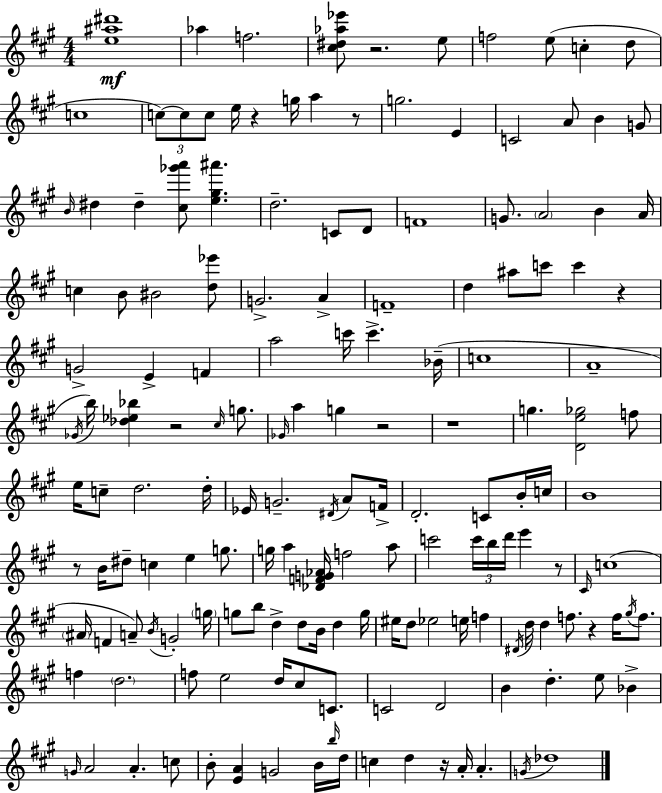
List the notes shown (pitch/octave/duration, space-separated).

[E5,A#5,D#6]/w Ab5/q F5/h. [C#5,D#5,Ab5,Eb6]/e R/h. E5/e F5/h E5/e C5/q D5/e C5/w 3(C5/e C5/e C5/e) E5/s R/q G5/s A5/q R/e G5/h. E4/q C4/h A4/e B4/q G4/e {B4/s} D#5/q D#5/q [C#5,Gb6,A6]/e [E5,G#5,A#6]/q. D5/h. C4/e D4/e F4/w G4/e. A4/h B4/q A4/s C5/q B4/e B#4/h [D5,Eb6]/e G4/h. A4/q F4/w D5/q A#5/e C6/e C6/q R/q G4/h E4/q F4/q A5/h C6/s C6/q. Bb4/s C5/w A4/w {Gb4/s} B5/s [Db5,Eb5,Bb5]/q R/h {C#5/s} G5/e. {Gb4/s} A5/q G5/q R/h R/w G5/q. [D4,E5,Gb5]/h F5/e E5/s C5/e D5/h. D5/s Eb4/s G4/h. {D#4/s} A4/e F4/s D4/h. C4/e B4/s C5/s B4/w R/e B4/s D#5/e C5/q E5/q G5/e. G5/s A5/q [Db4,F4,G4,Ab4]/s F5/h A5/e C6/h 3(C6/s B5/s D6/s) E6/q R/e {C#4/s} C5/w A#4/s F4/q A4/e {B4/s} G4/h G5/s G5/e B5/e D5/q D5/e B4/s D5/q G5/s E#5/s D5/e Eb5/h E5/s F5/q {D#4/s} D5/s D5/q F5/e. R/q F5/s {G#5/s} F5/e. F5/q D5/h. F5/e E5/h D5/s C#5/e C4/e. C4/h D4/h B4/q D5/q. E5/e Bb4/q {G4/s} A4/h A4/q. C5/e B4/e [E4,A4]/q G4/h B4/s {B5/s} D5/s C5/q D5/q R/s A4/s A4/q. {G4/s} Db5/w